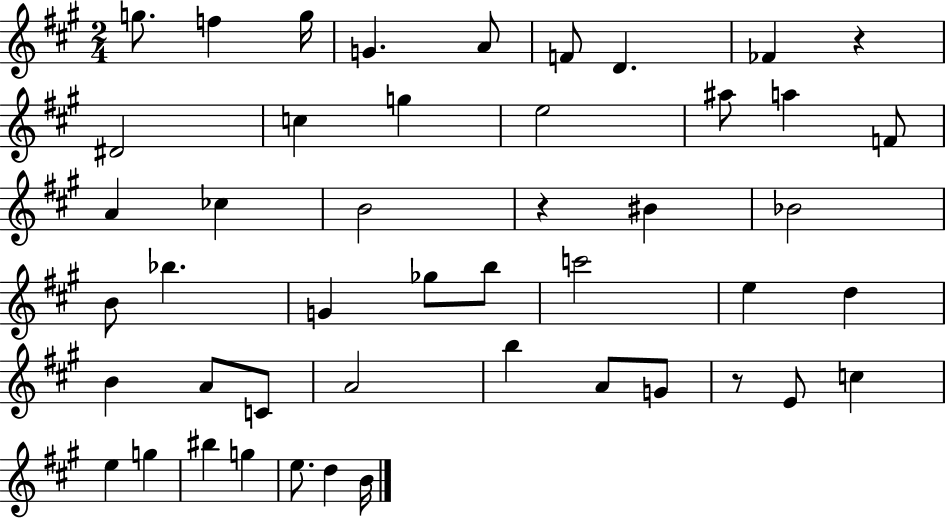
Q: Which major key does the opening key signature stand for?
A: A major